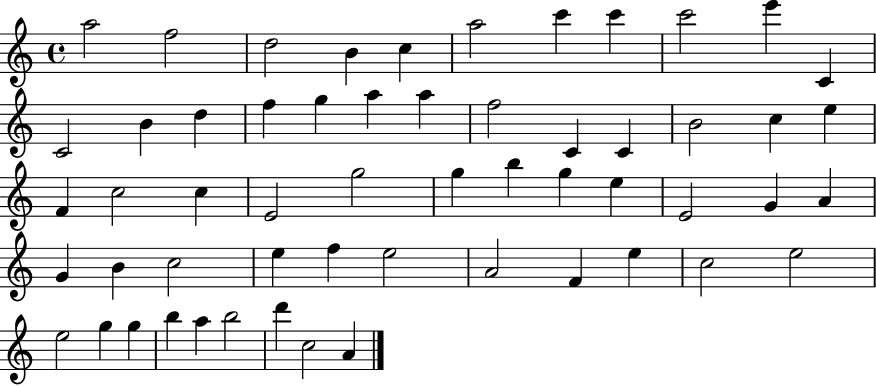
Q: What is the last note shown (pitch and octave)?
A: A4